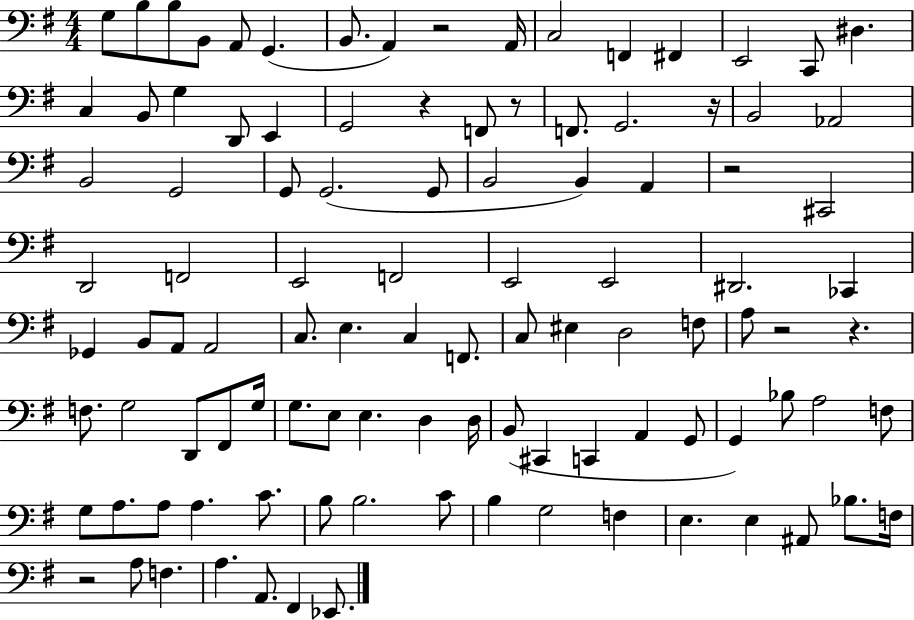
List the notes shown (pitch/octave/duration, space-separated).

G3/e B3/e B3/e B2/e A2/e G2/q. B2/e. A2/q R/h A2/s C3/h F2/q F#2/q E2/h C2/e D#3/q. C3/q B2/e G3/q D2/e E2/q G2/h R/q F2/e R/e F2/e. G2/h. R/s B2/h Ab2/h B2/h G2/h G2/e G2/h. G2/e B2/h B2/q A2/q R/h C#2/h D2/h F2/h E2/h F2/h E2/h E2/h D#2/h. Cb2/q Gb2/q B2/e A2/e A2/h C3/e. E3/q. C3/q F2/e. C3/e E#3/q D3/h F3/e A3/e R/h R/q. F3/e. G3/h D2/e F#2/e G3/s G3/e. E3/e E3/q. D3/q D3/s B2/e C#2/q C2/q A2/q G2/e G2/q Bb3/e A3/h F3/e G3/e A3/e. A3/e A3/q. C4/e. B3/e B3/h. C4/e B3/q G3/h F3/q E3/q. E3/q A#2/e Bb3/e. F3/s R/h A3/e F3/q. A3/q. A2/e. F#2/q Eb2/e.